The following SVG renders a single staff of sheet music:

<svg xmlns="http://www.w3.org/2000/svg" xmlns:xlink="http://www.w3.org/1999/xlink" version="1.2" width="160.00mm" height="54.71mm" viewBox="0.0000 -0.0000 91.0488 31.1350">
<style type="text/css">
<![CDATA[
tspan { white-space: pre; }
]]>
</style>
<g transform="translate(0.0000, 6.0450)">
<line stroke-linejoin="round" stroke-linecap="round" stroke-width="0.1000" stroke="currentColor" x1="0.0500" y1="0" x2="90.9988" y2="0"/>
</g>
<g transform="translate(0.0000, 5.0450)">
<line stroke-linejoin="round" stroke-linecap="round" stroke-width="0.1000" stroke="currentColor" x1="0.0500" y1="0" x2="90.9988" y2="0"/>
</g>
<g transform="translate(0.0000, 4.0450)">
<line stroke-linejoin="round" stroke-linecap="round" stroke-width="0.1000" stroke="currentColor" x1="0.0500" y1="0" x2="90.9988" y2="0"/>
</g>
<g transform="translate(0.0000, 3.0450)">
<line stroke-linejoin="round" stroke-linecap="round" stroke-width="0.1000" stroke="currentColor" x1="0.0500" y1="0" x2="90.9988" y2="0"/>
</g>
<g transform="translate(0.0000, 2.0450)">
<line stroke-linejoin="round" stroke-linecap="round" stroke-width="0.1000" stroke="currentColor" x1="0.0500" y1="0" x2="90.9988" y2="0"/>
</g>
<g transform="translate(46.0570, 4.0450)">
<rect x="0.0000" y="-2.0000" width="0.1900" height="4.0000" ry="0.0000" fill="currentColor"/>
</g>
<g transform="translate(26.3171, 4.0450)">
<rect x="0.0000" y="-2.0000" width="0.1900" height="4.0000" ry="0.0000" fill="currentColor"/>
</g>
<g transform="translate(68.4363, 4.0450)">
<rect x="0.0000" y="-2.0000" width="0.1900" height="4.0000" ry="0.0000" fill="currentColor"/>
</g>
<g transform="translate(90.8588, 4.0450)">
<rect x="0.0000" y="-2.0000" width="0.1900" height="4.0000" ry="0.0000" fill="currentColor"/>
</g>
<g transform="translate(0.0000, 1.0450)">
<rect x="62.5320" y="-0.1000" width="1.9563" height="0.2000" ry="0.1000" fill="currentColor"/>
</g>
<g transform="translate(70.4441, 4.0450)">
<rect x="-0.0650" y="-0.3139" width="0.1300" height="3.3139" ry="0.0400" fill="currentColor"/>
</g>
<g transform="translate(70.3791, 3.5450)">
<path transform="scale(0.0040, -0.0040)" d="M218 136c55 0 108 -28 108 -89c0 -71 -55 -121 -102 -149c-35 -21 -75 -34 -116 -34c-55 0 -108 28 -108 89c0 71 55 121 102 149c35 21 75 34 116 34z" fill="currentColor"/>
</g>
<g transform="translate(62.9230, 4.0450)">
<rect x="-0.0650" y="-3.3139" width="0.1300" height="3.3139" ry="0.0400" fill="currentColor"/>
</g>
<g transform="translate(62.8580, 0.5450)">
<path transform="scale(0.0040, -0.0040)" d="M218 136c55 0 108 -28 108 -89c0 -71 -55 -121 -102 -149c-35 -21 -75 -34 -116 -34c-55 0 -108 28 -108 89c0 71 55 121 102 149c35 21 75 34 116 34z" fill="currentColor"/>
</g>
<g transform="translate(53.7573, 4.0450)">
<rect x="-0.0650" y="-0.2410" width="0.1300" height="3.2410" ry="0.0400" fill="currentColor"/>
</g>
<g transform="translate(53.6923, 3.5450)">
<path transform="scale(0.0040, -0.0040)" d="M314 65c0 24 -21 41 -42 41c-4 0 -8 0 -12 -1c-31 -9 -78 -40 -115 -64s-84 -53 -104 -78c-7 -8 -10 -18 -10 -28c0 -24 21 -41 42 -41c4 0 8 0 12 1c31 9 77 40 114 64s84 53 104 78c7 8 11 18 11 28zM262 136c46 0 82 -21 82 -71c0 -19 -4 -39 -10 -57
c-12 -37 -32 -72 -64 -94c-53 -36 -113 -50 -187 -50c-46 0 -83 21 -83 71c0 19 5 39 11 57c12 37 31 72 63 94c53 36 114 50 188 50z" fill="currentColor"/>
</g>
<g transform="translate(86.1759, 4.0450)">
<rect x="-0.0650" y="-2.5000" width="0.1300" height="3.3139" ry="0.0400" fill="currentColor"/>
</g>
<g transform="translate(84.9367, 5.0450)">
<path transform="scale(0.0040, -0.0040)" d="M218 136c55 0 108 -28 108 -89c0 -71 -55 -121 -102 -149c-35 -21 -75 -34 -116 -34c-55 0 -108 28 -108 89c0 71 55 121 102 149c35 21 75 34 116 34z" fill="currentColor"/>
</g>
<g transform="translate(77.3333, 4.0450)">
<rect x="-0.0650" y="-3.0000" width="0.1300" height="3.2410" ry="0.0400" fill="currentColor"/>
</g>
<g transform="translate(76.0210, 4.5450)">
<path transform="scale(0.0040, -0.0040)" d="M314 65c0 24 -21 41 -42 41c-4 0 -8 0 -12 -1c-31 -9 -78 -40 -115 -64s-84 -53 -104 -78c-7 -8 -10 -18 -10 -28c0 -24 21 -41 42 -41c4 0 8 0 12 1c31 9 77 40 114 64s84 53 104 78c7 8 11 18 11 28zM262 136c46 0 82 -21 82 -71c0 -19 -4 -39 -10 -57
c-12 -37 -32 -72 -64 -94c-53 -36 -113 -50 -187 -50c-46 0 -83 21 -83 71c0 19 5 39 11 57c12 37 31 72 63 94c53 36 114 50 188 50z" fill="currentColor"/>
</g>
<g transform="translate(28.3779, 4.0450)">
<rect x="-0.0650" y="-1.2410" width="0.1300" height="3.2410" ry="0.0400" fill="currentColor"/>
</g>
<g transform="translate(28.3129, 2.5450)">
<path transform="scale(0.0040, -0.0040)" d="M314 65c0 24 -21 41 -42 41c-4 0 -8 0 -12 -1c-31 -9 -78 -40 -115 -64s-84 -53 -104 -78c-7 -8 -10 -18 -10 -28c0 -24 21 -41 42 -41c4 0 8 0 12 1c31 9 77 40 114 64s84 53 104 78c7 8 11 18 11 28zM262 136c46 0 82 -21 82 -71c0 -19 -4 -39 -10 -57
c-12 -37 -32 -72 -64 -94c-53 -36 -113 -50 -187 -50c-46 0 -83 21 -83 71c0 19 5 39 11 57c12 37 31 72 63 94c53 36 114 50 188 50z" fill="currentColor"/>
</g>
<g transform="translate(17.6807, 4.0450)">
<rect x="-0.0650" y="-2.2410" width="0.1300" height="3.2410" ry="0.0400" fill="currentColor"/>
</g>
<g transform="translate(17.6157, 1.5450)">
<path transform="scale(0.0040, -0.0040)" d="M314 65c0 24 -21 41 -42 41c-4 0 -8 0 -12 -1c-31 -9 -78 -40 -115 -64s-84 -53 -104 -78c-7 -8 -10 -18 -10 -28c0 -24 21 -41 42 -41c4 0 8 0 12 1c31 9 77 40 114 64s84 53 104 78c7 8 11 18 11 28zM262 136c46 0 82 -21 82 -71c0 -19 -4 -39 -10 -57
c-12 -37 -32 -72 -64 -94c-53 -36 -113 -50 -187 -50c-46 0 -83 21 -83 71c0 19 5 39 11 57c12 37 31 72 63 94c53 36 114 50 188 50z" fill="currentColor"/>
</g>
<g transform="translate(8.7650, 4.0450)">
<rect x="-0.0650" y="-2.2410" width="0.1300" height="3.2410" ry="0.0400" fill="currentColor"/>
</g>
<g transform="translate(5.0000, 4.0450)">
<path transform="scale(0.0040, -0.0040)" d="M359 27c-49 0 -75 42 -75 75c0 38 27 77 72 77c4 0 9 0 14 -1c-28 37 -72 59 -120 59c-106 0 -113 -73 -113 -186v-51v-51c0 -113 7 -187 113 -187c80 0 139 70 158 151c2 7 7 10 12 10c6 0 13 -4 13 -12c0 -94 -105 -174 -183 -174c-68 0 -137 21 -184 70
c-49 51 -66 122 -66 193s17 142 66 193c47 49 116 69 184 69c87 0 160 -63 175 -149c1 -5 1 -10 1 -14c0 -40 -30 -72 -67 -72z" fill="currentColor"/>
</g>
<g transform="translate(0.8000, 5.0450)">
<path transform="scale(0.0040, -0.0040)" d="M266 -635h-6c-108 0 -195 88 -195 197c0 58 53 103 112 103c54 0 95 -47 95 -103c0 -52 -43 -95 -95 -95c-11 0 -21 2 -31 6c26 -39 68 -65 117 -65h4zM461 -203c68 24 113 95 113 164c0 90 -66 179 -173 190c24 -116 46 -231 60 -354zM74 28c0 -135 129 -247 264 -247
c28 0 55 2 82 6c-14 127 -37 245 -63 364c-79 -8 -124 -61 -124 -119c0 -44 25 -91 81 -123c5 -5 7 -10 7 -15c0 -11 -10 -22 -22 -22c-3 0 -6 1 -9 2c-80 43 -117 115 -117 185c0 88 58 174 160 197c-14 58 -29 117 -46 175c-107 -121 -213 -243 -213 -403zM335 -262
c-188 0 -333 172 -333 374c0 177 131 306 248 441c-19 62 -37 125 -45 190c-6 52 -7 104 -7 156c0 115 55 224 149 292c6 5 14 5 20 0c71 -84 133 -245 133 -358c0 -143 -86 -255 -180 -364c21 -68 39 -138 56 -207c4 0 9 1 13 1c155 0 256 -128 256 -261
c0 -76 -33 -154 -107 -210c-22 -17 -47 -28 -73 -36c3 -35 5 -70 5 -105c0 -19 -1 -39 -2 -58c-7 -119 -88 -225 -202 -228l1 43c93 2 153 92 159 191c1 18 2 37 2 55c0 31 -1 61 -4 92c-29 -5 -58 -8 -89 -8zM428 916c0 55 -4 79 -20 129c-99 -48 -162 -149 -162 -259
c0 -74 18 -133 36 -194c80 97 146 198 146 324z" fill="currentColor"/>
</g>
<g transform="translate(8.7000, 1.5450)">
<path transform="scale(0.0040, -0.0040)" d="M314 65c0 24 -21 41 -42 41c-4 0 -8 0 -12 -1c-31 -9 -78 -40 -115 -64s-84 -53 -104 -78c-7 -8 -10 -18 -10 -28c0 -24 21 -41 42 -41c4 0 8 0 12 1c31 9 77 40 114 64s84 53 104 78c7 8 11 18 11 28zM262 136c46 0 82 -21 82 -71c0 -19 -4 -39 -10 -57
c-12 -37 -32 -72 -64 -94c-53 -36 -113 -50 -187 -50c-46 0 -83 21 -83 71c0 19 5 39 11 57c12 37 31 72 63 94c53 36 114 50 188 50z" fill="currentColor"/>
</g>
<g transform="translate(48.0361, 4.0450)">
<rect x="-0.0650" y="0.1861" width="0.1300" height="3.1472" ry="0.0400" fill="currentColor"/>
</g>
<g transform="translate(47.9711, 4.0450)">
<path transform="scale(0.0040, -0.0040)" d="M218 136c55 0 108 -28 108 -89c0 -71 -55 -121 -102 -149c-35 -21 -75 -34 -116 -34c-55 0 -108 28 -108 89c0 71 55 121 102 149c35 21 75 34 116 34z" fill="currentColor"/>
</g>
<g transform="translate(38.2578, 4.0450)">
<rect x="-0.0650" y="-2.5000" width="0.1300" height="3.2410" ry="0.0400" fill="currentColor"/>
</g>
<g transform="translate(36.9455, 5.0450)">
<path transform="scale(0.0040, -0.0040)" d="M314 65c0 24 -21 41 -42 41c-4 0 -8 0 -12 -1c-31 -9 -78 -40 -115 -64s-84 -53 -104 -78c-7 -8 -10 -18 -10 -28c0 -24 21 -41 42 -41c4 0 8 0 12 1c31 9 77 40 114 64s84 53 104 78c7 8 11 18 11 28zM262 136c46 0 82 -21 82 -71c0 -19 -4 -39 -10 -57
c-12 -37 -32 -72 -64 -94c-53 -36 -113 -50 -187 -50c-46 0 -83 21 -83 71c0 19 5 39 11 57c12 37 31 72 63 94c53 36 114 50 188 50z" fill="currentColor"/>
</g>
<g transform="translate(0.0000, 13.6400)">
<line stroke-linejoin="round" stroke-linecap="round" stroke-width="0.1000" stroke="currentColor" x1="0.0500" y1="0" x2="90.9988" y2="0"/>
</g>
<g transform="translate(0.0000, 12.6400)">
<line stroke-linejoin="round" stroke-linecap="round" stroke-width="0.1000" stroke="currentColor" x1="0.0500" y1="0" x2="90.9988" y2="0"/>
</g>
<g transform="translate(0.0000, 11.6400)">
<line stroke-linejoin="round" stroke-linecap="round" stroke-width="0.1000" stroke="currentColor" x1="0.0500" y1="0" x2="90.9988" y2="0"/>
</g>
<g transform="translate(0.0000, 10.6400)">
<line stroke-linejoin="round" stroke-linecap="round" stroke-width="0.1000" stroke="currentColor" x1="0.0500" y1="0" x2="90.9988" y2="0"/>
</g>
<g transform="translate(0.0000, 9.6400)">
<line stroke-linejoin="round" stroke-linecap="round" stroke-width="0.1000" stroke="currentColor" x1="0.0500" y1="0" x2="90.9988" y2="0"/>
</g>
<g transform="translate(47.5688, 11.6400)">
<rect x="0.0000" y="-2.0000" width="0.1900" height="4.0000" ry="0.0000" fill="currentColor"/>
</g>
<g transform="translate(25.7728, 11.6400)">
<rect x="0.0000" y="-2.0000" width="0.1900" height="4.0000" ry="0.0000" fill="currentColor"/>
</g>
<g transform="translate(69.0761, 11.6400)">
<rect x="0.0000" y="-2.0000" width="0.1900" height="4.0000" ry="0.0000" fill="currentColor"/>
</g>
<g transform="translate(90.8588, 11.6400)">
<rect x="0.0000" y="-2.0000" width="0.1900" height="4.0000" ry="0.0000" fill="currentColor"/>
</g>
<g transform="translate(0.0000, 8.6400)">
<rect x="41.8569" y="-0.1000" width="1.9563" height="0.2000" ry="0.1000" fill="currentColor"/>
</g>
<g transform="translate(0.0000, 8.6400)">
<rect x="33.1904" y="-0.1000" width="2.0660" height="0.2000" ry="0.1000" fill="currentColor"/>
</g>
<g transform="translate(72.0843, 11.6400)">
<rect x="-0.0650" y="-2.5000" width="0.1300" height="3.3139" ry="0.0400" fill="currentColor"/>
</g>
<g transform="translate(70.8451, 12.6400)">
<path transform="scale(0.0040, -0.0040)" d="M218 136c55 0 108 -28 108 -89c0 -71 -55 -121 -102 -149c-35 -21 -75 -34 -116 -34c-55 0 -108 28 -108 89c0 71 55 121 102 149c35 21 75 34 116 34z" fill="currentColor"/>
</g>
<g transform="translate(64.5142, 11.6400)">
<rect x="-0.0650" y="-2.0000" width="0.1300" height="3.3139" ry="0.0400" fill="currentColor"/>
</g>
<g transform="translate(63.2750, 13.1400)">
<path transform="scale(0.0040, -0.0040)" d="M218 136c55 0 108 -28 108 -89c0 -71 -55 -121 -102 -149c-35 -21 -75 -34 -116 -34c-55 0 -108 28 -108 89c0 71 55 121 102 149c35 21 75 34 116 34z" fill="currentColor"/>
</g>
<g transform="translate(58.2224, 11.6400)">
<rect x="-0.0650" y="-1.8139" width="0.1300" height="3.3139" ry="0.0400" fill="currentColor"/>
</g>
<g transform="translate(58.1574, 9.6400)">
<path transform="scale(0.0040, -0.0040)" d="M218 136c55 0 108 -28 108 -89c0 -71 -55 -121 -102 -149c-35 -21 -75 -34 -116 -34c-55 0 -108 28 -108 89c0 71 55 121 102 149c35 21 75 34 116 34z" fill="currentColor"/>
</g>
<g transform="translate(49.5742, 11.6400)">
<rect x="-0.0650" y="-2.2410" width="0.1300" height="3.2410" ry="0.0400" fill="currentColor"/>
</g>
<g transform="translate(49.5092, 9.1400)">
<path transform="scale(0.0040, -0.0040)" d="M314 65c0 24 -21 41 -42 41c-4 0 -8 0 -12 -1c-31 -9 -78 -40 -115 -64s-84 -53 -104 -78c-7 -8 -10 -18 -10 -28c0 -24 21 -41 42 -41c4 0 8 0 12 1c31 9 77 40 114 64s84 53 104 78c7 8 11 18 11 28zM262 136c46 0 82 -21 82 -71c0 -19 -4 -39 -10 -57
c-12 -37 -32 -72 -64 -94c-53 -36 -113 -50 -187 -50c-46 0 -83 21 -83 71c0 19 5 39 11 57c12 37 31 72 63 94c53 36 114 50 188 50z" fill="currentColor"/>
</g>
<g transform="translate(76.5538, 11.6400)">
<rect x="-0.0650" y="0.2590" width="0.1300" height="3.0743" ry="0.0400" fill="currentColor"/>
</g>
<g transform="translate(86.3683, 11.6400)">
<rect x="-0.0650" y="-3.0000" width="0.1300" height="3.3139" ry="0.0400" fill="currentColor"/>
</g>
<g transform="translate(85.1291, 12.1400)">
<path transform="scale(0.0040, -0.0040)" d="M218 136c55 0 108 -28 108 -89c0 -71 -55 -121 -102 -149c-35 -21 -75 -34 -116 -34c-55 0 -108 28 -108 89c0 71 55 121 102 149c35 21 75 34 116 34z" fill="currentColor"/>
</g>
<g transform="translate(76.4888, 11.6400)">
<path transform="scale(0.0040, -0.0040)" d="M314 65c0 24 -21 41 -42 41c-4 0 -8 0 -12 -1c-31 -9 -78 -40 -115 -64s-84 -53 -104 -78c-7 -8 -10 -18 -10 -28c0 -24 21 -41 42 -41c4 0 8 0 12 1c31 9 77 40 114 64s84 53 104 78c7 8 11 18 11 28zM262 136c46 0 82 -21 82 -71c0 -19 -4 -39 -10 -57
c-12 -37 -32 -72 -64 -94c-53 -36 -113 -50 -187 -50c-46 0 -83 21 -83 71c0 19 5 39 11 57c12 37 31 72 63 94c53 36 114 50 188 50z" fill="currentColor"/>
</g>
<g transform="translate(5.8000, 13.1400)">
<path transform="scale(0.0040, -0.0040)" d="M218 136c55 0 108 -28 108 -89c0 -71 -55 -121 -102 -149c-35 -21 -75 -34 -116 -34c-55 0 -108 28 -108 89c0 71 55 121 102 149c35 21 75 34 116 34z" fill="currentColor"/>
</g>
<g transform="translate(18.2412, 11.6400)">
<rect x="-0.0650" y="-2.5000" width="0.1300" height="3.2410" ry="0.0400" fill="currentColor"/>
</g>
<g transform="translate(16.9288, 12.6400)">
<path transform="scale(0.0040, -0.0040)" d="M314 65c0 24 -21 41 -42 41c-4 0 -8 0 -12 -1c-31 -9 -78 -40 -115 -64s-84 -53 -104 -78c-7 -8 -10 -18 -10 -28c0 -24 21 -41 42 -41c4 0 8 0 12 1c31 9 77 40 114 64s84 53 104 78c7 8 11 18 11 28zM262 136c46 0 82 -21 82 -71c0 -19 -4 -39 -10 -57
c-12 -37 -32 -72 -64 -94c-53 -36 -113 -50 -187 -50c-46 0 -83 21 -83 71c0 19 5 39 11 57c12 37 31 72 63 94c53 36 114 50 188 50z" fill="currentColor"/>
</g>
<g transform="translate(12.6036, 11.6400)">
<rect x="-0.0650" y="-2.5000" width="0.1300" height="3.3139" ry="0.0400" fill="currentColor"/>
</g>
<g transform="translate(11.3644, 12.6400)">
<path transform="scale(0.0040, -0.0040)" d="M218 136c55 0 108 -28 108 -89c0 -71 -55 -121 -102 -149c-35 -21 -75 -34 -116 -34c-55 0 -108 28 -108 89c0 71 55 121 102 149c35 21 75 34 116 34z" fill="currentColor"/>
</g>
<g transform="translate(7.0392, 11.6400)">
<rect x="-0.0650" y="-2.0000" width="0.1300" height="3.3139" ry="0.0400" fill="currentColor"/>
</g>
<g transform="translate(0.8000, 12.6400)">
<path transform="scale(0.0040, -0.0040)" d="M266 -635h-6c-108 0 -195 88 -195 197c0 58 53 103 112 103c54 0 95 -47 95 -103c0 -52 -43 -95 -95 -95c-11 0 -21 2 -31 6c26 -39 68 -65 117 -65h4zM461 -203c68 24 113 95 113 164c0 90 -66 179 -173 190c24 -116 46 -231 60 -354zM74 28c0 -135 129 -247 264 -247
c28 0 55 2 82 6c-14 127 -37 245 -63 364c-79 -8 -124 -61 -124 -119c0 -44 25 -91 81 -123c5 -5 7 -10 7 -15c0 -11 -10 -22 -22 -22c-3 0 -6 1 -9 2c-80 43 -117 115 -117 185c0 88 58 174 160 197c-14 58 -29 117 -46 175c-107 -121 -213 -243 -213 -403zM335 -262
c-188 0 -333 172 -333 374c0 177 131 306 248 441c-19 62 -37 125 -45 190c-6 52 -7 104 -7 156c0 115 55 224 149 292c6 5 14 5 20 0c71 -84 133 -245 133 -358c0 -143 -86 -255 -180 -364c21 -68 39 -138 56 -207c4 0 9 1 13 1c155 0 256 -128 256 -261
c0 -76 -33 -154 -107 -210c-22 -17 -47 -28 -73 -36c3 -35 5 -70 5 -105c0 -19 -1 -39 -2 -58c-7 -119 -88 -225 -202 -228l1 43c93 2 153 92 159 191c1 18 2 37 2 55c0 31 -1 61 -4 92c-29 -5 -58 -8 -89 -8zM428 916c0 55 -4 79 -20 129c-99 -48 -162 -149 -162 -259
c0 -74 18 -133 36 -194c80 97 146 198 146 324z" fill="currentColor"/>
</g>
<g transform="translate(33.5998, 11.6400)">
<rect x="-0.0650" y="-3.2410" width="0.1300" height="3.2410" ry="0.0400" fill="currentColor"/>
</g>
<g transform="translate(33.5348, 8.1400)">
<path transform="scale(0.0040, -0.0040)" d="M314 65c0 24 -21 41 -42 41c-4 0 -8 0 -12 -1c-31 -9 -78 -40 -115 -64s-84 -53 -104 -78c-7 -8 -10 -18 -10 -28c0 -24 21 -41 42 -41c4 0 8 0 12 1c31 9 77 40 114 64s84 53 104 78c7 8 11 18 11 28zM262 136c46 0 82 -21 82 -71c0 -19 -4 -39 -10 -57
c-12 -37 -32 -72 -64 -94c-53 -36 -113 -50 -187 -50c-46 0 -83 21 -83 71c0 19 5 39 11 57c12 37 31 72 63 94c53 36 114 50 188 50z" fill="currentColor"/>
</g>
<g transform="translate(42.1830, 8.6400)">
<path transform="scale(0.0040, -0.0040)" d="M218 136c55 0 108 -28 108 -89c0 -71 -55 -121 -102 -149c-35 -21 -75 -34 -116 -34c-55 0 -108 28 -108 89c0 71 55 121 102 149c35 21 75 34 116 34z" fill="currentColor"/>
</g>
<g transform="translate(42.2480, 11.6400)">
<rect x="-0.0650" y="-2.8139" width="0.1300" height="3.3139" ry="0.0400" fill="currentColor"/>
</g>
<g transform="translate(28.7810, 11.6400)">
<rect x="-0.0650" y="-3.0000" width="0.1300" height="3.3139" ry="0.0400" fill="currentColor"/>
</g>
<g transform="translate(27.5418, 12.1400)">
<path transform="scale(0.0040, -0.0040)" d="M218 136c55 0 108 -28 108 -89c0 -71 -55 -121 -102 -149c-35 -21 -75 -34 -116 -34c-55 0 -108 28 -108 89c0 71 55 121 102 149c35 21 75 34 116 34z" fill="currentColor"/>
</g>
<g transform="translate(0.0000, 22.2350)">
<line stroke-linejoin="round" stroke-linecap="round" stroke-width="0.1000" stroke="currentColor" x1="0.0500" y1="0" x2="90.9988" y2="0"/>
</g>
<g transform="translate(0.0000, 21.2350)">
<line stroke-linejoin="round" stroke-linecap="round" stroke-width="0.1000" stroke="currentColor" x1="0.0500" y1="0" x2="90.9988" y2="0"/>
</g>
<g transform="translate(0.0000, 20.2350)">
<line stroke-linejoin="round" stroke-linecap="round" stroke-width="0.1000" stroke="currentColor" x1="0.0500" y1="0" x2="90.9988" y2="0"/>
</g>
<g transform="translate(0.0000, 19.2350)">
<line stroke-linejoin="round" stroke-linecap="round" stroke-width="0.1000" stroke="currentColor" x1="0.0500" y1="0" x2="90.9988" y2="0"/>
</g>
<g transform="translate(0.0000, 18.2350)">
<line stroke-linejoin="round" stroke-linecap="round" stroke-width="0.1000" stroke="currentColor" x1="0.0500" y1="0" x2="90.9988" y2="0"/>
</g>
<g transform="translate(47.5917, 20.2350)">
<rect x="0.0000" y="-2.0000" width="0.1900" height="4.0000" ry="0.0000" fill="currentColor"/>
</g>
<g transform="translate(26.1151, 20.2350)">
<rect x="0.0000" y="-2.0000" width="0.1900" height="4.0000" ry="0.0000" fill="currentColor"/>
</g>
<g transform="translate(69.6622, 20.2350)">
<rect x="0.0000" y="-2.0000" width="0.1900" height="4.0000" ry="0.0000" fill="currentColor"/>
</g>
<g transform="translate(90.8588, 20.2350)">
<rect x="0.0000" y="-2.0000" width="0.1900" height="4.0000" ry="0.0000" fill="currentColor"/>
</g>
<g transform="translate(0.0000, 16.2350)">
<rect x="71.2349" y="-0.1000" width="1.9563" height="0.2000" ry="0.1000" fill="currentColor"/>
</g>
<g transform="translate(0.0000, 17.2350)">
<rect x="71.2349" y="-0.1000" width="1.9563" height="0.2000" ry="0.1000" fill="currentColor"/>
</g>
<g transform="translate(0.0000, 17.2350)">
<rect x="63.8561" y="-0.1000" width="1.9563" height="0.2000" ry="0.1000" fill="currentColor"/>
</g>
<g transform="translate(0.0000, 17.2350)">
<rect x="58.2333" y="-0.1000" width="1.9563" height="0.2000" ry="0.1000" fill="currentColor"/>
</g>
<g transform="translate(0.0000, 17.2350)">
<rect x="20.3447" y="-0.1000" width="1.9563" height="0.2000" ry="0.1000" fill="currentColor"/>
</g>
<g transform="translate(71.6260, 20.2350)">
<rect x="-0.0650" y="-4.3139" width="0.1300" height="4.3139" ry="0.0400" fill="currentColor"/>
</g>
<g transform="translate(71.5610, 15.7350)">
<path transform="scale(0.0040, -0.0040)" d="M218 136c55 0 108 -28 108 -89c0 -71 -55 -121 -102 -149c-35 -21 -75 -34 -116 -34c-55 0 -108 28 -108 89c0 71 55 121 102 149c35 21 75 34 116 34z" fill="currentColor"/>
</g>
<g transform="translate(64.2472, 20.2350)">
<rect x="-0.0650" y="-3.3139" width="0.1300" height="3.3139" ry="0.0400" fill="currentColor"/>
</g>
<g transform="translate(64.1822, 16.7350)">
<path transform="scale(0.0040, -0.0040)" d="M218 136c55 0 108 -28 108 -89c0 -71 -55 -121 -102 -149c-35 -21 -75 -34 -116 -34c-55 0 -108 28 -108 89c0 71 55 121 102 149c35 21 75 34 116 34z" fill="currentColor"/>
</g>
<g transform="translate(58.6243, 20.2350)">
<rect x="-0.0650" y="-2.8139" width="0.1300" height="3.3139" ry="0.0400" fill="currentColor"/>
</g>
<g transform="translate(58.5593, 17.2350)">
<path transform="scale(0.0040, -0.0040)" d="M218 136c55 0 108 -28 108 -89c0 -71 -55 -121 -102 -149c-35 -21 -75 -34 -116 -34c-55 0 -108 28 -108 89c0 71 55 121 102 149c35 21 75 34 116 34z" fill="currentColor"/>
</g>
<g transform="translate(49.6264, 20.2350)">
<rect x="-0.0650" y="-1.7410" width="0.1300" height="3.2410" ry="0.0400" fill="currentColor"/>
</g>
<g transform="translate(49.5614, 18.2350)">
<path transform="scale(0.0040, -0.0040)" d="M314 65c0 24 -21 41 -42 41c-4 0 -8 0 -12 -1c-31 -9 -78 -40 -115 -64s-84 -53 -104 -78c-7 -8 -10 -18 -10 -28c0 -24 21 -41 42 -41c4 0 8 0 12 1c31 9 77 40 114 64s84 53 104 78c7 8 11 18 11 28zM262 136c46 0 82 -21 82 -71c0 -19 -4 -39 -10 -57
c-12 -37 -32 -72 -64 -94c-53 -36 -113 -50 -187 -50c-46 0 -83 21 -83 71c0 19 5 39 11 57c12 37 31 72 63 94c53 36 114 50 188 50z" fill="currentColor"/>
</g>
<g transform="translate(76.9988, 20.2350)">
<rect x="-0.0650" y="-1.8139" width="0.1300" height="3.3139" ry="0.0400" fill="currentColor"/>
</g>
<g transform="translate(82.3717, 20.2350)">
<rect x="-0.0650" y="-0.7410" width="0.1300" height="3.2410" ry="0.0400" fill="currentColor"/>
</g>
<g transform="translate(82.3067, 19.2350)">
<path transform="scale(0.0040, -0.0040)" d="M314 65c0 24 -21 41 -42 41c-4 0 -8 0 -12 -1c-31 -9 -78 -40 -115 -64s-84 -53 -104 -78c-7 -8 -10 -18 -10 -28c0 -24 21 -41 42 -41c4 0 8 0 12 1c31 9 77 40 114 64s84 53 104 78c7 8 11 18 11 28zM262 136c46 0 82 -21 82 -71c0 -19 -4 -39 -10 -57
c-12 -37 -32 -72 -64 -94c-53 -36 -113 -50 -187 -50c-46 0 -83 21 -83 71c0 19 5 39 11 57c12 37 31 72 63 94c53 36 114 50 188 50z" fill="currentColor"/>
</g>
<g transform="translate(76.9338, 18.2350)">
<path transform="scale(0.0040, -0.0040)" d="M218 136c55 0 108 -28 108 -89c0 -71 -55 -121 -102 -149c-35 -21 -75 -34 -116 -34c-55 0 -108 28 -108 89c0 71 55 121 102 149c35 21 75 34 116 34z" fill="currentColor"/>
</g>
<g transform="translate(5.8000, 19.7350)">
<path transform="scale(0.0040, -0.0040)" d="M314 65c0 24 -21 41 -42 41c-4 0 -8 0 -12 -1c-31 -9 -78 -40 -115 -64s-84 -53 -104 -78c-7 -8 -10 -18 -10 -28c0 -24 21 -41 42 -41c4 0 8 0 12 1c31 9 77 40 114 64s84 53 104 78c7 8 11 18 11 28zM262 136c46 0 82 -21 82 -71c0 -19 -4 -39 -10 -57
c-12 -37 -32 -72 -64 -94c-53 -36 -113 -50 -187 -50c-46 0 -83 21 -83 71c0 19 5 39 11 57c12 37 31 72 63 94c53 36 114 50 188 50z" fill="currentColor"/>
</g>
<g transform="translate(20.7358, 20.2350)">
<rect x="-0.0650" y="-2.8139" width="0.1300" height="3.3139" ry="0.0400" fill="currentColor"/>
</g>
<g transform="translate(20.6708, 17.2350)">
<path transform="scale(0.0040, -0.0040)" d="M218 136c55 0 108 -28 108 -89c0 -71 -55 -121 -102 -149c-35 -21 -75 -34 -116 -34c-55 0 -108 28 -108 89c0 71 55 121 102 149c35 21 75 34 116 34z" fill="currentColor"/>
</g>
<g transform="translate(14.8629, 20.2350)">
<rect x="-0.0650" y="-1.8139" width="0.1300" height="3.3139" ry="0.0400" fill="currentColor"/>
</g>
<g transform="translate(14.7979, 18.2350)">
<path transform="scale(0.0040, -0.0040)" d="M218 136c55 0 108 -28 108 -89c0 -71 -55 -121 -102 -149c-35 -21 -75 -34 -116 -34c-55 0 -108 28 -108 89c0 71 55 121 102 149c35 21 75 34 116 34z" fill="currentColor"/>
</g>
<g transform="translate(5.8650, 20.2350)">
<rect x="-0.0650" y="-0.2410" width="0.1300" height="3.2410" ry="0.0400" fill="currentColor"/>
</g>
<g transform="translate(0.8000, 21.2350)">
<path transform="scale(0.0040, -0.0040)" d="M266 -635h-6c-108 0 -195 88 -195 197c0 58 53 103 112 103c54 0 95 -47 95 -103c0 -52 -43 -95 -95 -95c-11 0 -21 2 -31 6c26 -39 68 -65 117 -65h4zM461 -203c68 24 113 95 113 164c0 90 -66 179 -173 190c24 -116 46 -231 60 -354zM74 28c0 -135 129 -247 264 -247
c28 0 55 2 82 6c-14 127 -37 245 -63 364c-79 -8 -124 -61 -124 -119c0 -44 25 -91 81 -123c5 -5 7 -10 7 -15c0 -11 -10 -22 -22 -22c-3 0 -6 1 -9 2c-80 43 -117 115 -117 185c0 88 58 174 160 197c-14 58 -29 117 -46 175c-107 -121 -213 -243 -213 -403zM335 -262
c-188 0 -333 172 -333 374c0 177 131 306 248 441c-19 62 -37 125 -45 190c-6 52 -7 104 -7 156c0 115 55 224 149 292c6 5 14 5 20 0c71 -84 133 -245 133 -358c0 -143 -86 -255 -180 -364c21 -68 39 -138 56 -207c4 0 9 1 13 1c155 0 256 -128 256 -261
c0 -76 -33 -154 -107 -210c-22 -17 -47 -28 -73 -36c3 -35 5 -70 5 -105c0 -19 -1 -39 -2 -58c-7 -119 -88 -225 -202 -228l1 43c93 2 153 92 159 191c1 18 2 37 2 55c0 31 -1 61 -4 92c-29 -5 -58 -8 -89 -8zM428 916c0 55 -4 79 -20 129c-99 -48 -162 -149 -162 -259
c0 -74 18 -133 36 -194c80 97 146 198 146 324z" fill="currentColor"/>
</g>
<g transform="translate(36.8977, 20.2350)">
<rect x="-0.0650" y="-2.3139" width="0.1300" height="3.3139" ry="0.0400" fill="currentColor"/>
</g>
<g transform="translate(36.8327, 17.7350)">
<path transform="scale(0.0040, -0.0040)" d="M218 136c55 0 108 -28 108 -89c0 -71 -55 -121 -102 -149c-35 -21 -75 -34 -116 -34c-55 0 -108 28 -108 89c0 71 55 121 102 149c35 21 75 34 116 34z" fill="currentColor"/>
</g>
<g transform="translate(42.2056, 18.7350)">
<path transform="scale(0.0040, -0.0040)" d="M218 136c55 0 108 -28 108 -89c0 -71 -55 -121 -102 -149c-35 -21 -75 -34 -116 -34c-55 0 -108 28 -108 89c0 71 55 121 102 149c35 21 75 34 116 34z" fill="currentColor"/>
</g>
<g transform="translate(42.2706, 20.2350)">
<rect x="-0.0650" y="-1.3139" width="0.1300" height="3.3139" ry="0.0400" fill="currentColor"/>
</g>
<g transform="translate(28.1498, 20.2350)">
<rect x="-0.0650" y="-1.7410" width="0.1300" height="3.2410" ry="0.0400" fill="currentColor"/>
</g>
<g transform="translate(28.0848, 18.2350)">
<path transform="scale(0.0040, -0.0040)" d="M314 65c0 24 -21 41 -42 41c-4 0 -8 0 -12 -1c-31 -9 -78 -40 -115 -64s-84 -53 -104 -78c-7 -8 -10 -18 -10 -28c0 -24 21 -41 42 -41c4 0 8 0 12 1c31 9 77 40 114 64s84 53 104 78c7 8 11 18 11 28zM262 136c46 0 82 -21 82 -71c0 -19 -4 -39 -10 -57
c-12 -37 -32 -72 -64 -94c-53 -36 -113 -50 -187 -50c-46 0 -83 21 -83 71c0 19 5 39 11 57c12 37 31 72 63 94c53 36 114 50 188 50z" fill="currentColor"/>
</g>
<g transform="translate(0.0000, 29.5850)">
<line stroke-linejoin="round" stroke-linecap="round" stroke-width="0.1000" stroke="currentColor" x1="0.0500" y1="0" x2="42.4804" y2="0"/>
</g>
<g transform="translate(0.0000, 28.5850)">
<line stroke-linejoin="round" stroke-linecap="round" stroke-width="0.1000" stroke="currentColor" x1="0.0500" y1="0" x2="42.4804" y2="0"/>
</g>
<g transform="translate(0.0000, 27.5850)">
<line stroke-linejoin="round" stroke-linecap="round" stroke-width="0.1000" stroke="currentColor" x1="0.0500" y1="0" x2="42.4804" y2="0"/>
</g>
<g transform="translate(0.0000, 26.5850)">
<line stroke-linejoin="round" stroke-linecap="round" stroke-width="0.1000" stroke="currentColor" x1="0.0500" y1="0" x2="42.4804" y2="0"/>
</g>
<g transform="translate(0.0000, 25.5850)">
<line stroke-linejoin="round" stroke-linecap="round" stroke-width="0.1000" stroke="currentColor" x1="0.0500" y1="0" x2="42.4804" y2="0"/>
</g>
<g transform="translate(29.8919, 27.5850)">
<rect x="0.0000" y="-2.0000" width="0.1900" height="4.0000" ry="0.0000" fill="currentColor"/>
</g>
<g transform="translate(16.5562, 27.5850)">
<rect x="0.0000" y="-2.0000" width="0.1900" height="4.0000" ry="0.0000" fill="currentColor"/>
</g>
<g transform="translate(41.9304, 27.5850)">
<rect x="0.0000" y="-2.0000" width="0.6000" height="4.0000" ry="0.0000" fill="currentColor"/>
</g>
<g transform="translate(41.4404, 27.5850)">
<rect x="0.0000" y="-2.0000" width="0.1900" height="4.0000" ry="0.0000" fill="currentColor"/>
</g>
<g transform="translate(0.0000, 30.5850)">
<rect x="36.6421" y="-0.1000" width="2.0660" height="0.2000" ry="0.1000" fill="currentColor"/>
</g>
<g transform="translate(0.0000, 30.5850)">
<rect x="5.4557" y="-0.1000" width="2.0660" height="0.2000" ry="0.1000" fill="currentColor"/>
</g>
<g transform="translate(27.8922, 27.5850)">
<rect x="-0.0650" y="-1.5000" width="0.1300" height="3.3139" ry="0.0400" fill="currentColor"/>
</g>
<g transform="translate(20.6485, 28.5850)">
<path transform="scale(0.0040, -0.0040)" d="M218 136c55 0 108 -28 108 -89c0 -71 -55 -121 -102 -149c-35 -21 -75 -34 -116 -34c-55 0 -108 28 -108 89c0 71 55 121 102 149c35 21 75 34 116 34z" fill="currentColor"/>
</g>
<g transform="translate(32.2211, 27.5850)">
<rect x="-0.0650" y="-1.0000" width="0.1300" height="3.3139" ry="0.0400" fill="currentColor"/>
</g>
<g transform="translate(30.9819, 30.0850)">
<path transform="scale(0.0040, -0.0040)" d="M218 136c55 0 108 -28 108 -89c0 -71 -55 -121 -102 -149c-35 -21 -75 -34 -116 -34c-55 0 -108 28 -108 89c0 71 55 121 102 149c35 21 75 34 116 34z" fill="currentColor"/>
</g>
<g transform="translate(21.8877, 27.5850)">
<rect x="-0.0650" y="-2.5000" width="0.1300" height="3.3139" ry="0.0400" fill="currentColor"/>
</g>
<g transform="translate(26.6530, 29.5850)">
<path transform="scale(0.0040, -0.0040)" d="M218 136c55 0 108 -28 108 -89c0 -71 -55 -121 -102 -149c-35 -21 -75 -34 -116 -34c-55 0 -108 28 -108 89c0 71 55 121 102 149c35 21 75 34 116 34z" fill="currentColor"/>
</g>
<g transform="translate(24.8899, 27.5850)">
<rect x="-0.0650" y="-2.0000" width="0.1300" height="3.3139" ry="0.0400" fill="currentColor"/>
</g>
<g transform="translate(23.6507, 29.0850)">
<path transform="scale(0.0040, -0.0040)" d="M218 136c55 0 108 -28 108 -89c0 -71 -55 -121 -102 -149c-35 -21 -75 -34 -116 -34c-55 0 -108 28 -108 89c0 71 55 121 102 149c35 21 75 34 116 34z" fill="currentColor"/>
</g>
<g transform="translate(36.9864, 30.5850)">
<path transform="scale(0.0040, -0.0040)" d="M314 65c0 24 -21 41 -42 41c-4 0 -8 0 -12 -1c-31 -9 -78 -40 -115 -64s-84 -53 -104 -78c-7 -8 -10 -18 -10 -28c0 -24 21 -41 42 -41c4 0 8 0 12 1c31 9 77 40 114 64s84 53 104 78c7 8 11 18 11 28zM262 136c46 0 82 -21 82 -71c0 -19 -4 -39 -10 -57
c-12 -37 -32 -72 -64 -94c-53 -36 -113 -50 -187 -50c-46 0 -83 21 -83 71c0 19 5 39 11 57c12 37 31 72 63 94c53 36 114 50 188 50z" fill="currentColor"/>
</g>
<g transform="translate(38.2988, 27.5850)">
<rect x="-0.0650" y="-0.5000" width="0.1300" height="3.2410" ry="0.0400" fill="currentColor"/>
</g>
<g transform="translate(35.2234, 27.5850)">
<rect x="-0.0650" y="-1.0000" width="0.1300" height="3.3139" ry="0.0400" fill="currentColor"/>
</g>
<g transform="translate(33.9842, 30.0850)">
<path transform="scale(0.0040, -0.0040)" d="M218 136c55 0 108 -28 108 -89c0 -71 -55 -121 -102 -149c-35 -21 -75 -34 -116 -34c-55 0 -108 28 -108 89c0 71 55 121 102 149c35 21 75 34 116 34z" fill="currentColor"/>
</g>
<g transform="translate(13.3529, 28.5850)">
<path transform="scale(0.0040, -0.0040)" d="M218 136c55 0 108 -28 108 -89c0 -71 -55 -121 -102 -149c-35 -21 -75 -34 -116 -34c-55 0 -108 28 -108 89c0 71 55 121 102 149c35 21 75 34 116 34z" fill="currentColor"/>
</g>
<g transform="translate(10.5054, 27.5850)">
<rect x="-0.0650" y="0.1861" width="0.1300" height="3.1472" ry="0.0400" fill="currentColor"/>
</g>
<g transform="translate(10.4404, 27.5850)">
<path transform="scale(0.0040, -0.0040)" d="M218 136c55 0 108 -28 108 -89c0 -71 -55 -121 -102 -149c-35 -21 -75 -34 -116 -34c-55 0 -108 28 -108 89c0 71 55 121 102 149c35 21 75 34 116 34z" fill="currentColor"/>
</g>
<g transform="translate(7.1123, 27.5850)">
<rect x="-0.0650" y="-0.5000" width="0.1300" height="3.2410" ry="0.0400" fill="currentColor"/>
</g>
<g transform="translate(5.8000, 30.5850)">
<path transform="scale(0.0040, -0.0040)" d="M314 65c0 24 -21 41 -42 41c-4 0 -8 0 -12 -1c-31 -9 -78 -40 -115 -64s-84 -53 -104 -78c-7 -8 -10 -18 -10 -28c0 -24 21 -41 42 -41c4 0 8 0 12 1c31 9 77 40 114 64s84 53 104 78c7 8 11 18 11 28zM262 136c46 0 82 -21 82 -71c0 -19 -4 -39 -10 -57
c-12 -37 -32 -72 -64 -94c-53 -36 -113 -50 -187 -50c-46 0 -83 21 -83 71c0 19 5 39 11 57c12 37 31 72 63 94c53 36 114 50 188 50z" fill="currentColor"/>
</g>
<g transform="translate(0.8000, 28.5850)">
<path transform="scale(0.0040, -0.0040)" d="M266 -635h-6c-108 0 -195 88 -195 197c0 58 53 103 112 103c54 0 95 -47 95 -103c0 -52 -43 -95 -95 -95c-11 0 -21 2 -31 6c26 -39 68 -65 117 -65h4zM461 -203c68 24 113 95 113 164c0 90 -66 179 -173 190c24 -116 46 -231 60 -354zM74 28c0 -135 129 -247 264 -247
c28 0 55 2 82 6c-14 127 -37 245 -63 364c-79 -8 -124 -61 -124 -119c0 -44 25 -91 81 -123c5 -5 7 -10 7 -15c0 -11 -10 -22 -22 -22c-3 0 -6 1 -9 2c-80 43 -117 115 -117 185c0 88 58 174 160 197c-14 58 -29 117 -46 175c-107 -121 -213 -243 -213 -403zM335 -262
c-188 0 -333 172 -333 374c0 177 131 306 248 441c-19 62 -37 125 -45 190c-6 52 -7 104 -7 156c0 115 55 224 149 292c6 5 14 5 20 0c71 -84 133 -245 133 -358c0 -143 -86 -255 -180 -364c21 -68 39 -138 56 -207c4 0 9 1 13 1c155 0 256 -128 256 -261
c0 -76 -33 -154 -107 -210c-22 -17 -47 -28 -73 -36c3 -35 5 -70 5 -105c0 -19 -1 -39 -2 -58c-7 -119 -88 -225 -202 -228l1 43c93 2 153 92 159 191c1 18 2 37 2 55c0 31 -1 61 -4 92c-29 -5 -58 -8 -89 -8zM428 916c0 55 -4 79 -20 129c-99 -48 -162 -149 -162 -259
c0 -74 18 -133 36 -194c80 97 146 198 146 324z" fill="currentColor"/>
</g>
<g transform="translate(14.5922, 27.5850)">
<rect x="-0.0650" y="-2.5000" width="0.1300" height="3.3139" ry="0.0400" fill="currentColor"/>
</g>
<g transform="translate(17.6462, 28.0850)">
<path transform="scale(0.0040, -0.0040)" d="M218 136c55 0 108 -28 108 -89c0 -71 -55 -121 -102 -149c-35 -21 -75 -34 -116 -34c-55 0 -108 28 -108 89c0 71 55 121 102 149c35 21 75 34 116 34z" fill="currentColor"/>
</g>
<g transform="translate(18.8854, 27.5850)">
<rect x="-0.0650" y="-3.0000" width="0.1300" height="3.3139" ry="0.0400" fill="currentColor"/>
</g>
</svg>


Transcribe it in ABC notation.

X:1
T:
M:C
L:1/8
K:C
g4 g4 | e4 G4 | B2 c4 b2 | c2 A4 G2 |
F2 G2 G4 | A2 b4 a2 | g4 f2 F2 | G2 B4 A2 |
c4 f2 a2 | f4 g2 e2 | f4 a2 b2 | d'2 f2 d4 |
C4 B2 G2 | A2 G2 F2 E2 | D2 D2 C4 |]